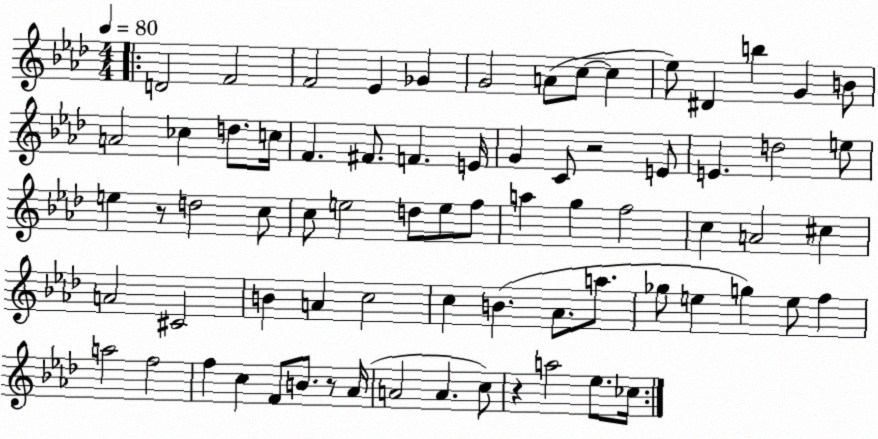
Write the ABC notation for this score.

X:1
T:
M:4/4
L:1/8
Q:1/4=80
K:Ab
|: =D4 F4 | F4 E2 _G2 | G4 (=A c- c2 | e) ^D2 =b2 G2 =B |
=A4 _c2 =d3/2 =c/2 | F3 ^F3/2 =F3 =E/2 | G2 C z4 =E | =E3 =d4 =e |
=e2 z =d4 c | c =e4 =d =e f | =a2 g2 f4 | c2 =A4 ^c2 |
=A4 ^C4 | =B2 =A2 c4 | c2 (=B3 A3/2 =a3/2 | _g =e2 =g2) =e f2 |
=a4 f4 | f2 c2 F =B3/2 z (A/2 | =A4 =A3 c) | z2 =a4 e3/2 _c/2 :|